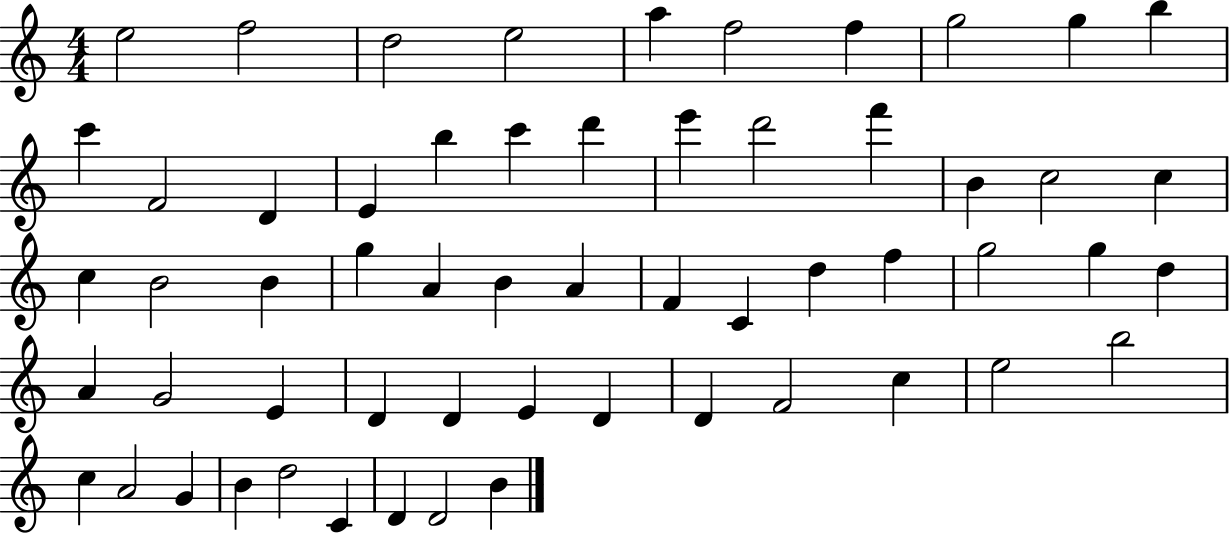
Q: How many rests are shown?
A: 0